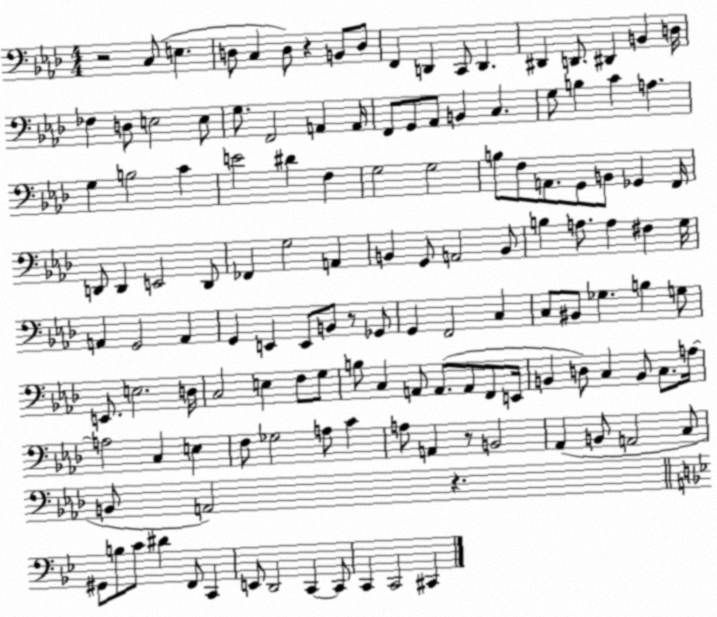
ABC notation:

X:1
T:
M:4/4
L:1/8
K:Ab clef=bass
z4 (C, =E,3 | =D, C,2 =D,) z2 =B,, =D, | F,,2 =D,,2 C,, =D,,3 | ^D,,2 =D,,3/2 ^D,,2 =B,,2 =D,/2 |
_F,2 =D, =E,4 =E, | G,3/2 F,,4 =A,,2 =A,,/2 | F,, G,, A,, =B,,2 C,3 | G, =B,2 C2 =A,3 |
G,2 =B,4 C2 | =E4 ^D2 F,2 | G,4 G,4 | =B, F, =A,,3/2 G,, =B,, _G,,2 F,,/2 |
=D,, =D,,2 =E,,4 =D,, | _F,,2 G,4 =A,,2 | =B,,2 G,, =A,,4 =B,, | =B,2 =A,3/2 =A,2 ^F,2 G,/2 |
=A,,2 G,,4 =A,,2 | G,,2 =E,,2 =E,, =B,, z _G,, | G,,2 F,,4 C,2 | C, ^B,, _G,3 =B,2 =G, |
=E,,3/2 =E,6 =D,/2 | C,4 =E,2 F, G, | =B, C,2 =A,, (=A,,3/2 =A,, F,, =E,,/2 | =B,,2 =D,) C,2 =B,, C,3/2 =A,/2- |
=A,4 C,2 =E,2 | F, _G,4 =A, C2 | =A, =A,,2 z =B,,4 | (A,,2 =B,, =A,,4 C, |
=B,, =A,,4) z3 ||
K:Bb clef=bass
^G,, =B, C ^D2 F,, C,,2 | =E,, D,,4 C,,2- C,, | C,,2 C,,4 ^C,,2 |]